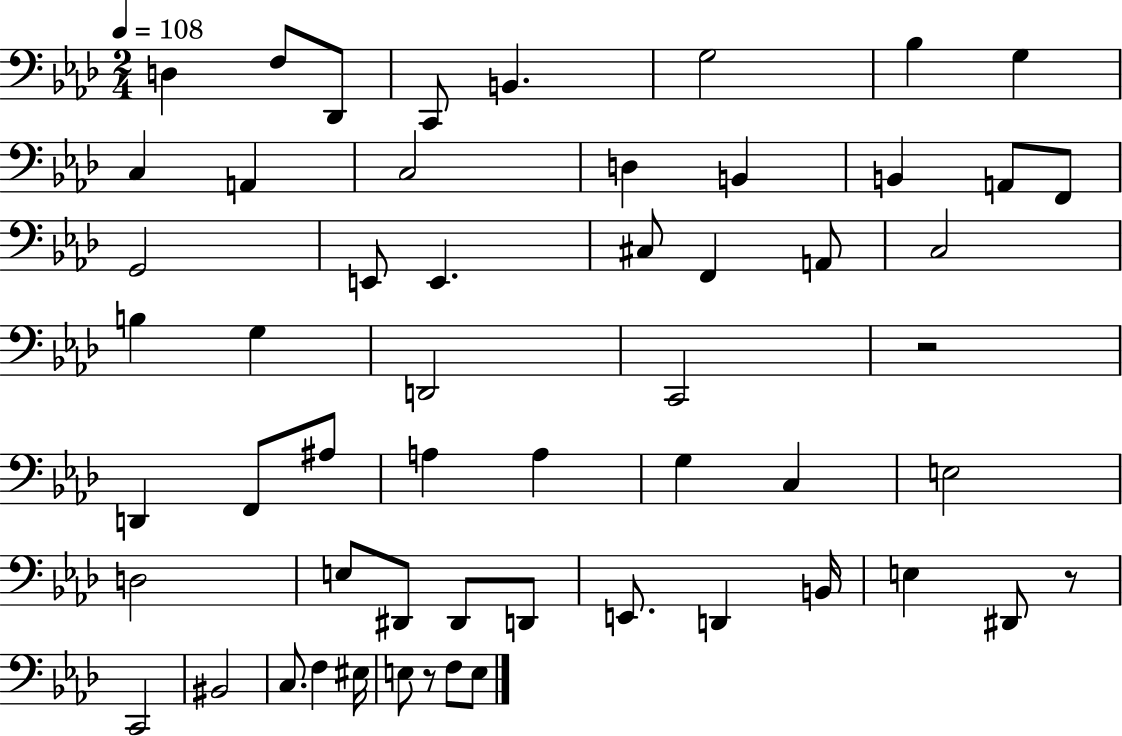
X:1
T:
M:2/4
L:1/8
Q:1/4=108
K:Ab clef=bass
=D,2 F, _D,, | C,, =B,,3 | G,4 | B,2 G,2 |
C,2 =A,,2 | C,4 | =D,2 =B,,2 | =B,,2 =A,, F,, |
G,,4 | =E,, =E,,3 | ^C, F,,2 =A,, | C,4 |
=B,2 G,2 | =D,,4 | C,,4 | z4 |
=D,,2 F,, ^A, | =A,2 =A,2 | G,2 C,2 | =E,4 |
=D,4 | =E, ^D,, ^D,, =D,, | =E,,3/2 =D,,2 =B,,/2 | =E,2 ^D,, z |
C,,4 | ^B,,4 | C,3/2 F,2 ^E,/2 | =E, z F, =E, |]